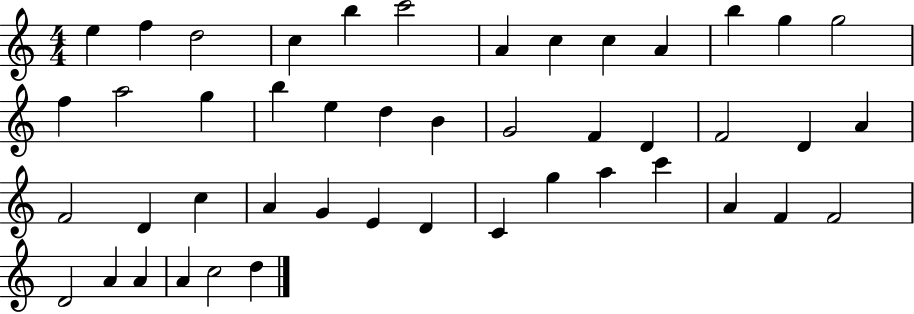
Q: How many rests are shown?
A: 0